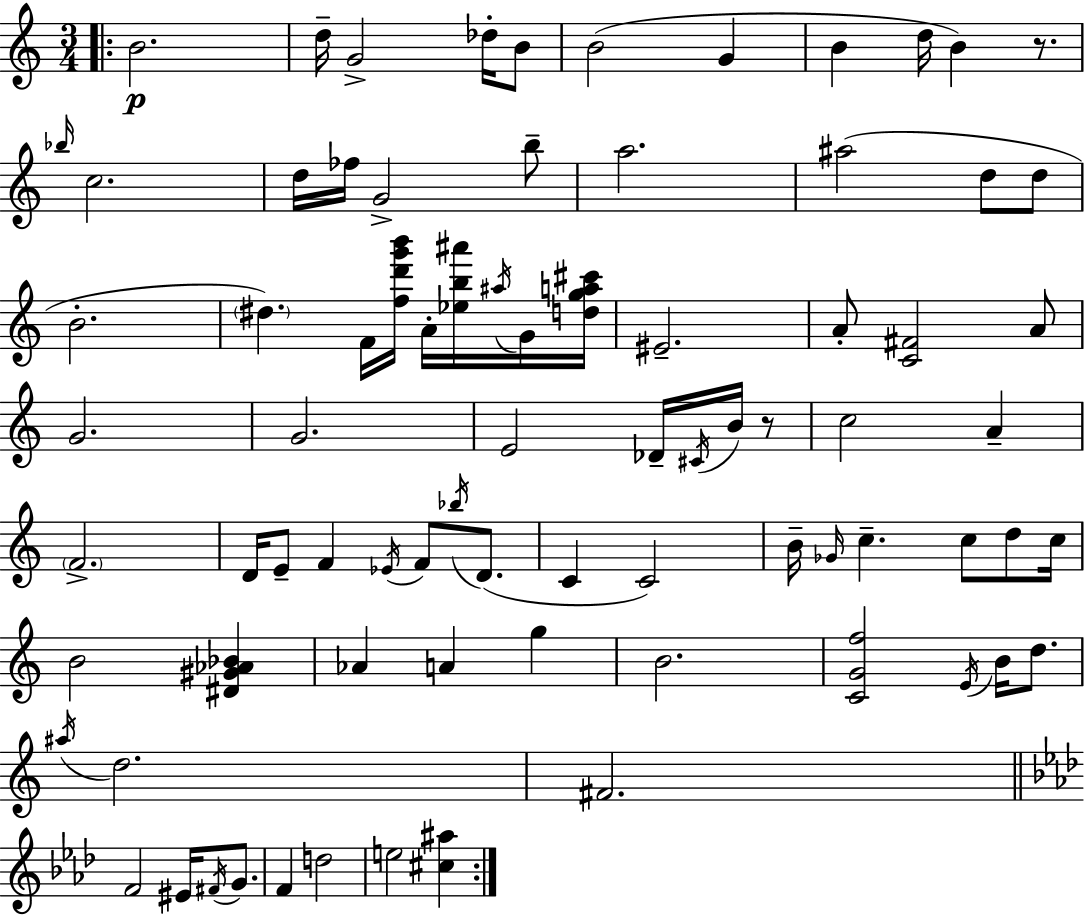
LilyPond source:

{
  \clef treble
  \numericTimeSignature
  \time 3/4
  \key c \major
  \repeat volta 2 { \bar ".|:" b'2.\p | d''16-- g'2-> des''16-. b'8 | b'2( g'4 | b'4 d''16 b'4) r8. | \break \grace { bes''16 } c''2. | d''16 fes''16 g'2-> b''8-- | a''2. | ais''2( d''8 d''8 | \break b'2.-. | \parenthesize dis''4.) f'16 <f'' d''' g''' b'''>16 a'16-. <ees'' b'' ais'''>16 \acciaccatura { ais''16 } g'16 <d'' g'' a'' cis'''>16 | eis'2.-- | a'8-. <c' fis'>2 a'8 | \break g'2. | g'2. | e'2 des'16-- \acciaccatura { cis'16 } b'16 r8 | c''2 a'4-- | \break \parenthesize f'2.-> | d'16 e'8-- f'4 \acciaccatura { ees'16 } f'8 \acciaccatura { bes''16 } d'8.( | c'4 c'2) | b'16-- \grace { ges'16 } c''4.-- c''8 d''8 c''16 | \break b'2 <dis' gis' aes' bes'>4 | aes'4 a'4 g''4 | b'2. | <c' g' f''>2 \acciaccatura { e'16 } b'16 d''8. | \break \acciaccatura { ais''16 } d''2. | fis'2. | \bar "||" \break \key aes \major f'2 eis'16 \acciaccatura { fis'16 } g'8. | f'4 d''2 | e''2 <cis'' ais''>4 | }
}